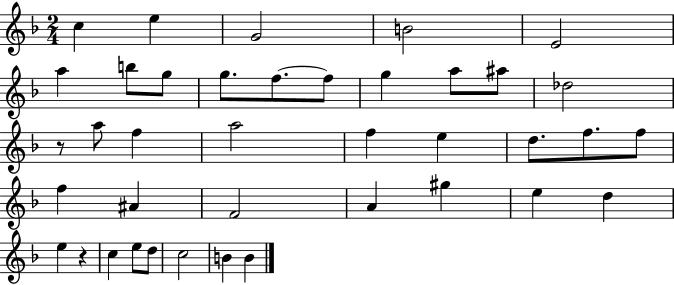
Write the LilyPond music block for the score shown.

{
  \clef treble
  \numericTimeSignature
  \time 2/4
  \key f \major
  c''4 e''4 | g'2 | b'2 | e'2 | \break a''4 b''8 g''8 | g''8. f''8.~ f''8 | g''4 a''8 ais''8 | des''2 | \break r8 a''8 f''4 | a''2 | f''4 e''4 | d''8. f''8. f''8 | \break f''4 ais'4 | f'2 | a'4 gis''4 | e''4 d''4 | \break e''4 r4 | c''4 e''8 d''8 | c''2 | b'4 b'4 | \break \bar "|."
}